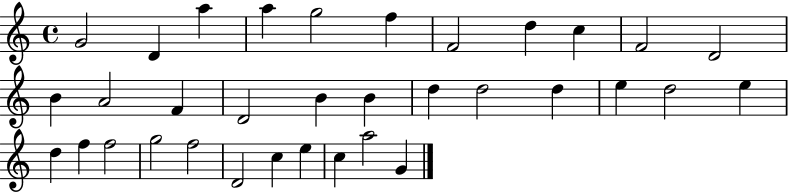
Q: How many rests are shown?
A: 0